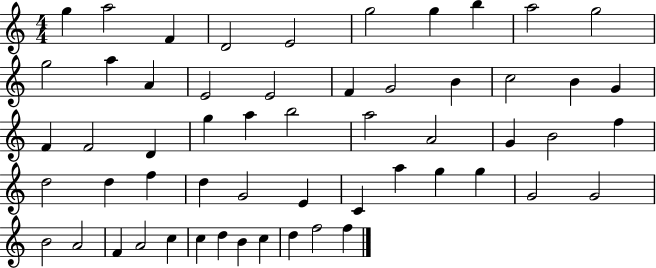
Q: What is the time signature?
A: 4/4